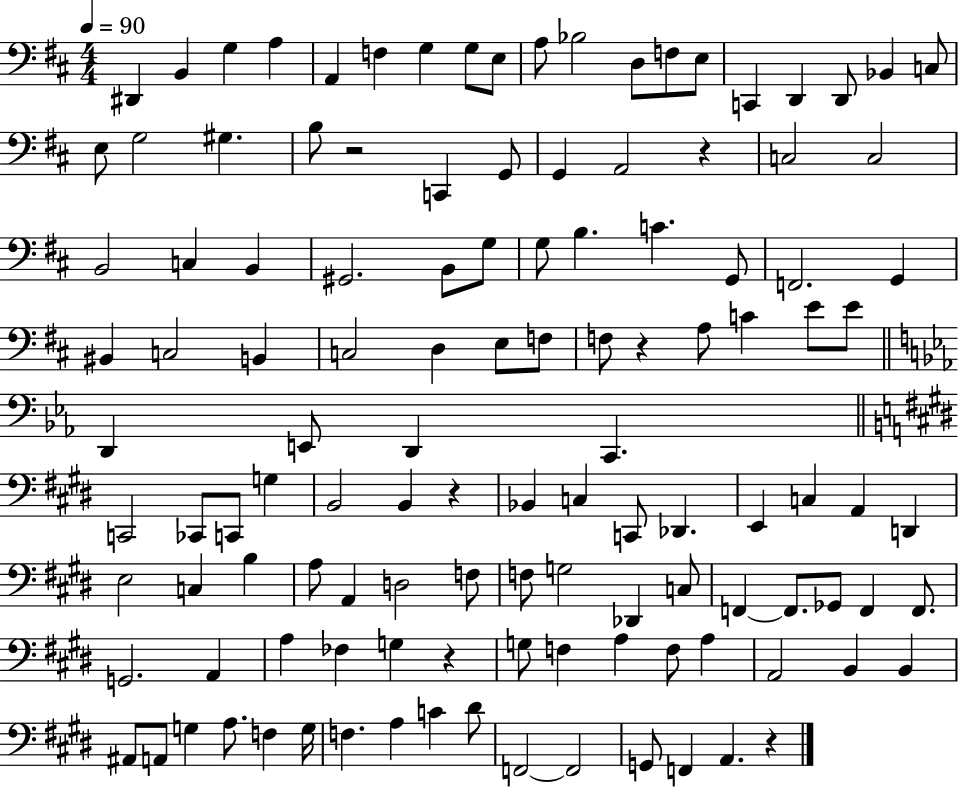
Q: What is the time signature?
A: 4/4